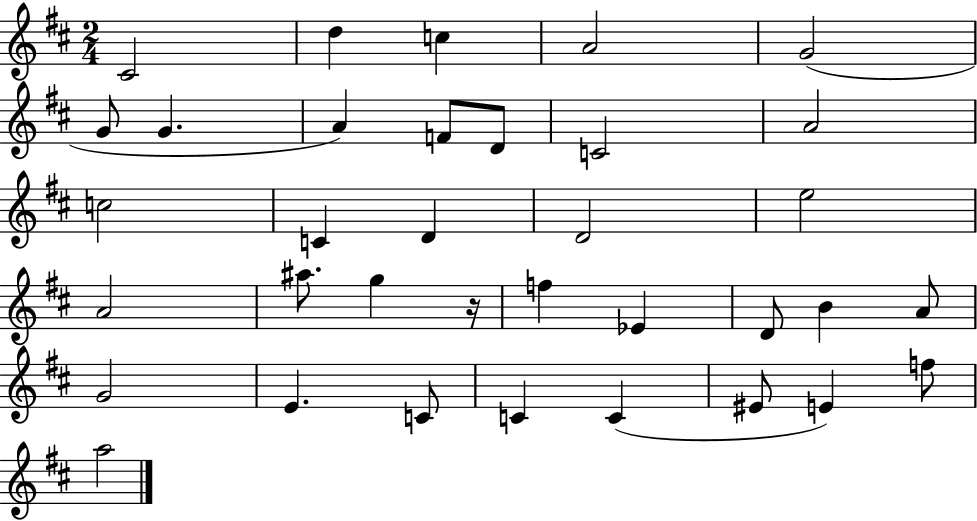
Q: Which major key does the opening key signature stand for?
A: D major